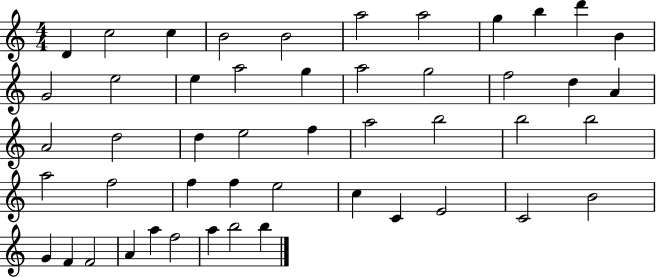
{
  \clef treble
  \numericTimeSignature
  \time 4/4
  \key c \major
  d'4 c''2 c''4 | b'2 b'2 | a''2 a''2 | g''4 b''4 d'''4 b'4 | \break g'2 e''2 | e''4 a''2 g''4 | a''2 g''2 | f''2 d''4 a'4 | \break a'2 d''2 | d''4 e''2 f''4 | a''2 b''2 | b''2 b''2 | \break a''2 f''2 | f''4 f''4 e''2 | c''4 c'4 e'2 | c'2 b'2 | \break g'4 f'4 f'2 | a'4 a''4 f''2 | a''4 b''2 b''4 | \bar "|."
}